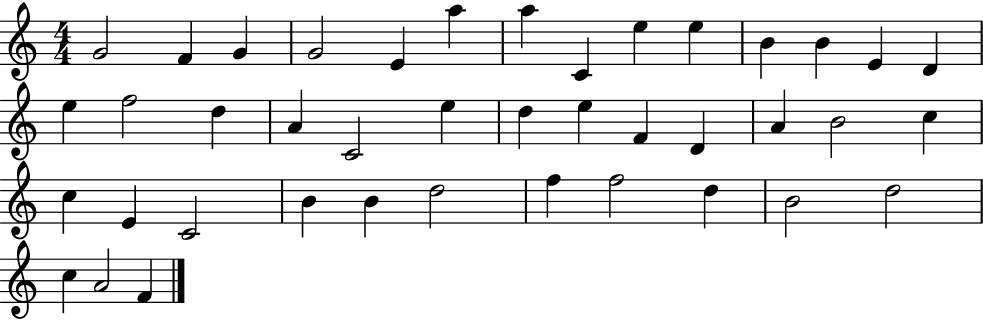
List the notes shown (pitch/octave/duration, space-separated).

G4/h F4/q G4/q G4/h E4/q A5/q A5/q C4/q E5/q E5/q B4/q B4/q E4/q D4/q E5/q F5/h D5/q A4/q C4/h E5/q D5/q E5/q F4/q D4/q A4/q B4/h C5/q C5/q E4/q C4/h B4/q B4/q D5/h F5/q F5/h D5/q B4/h D5/h C5/q A4/h F4/q